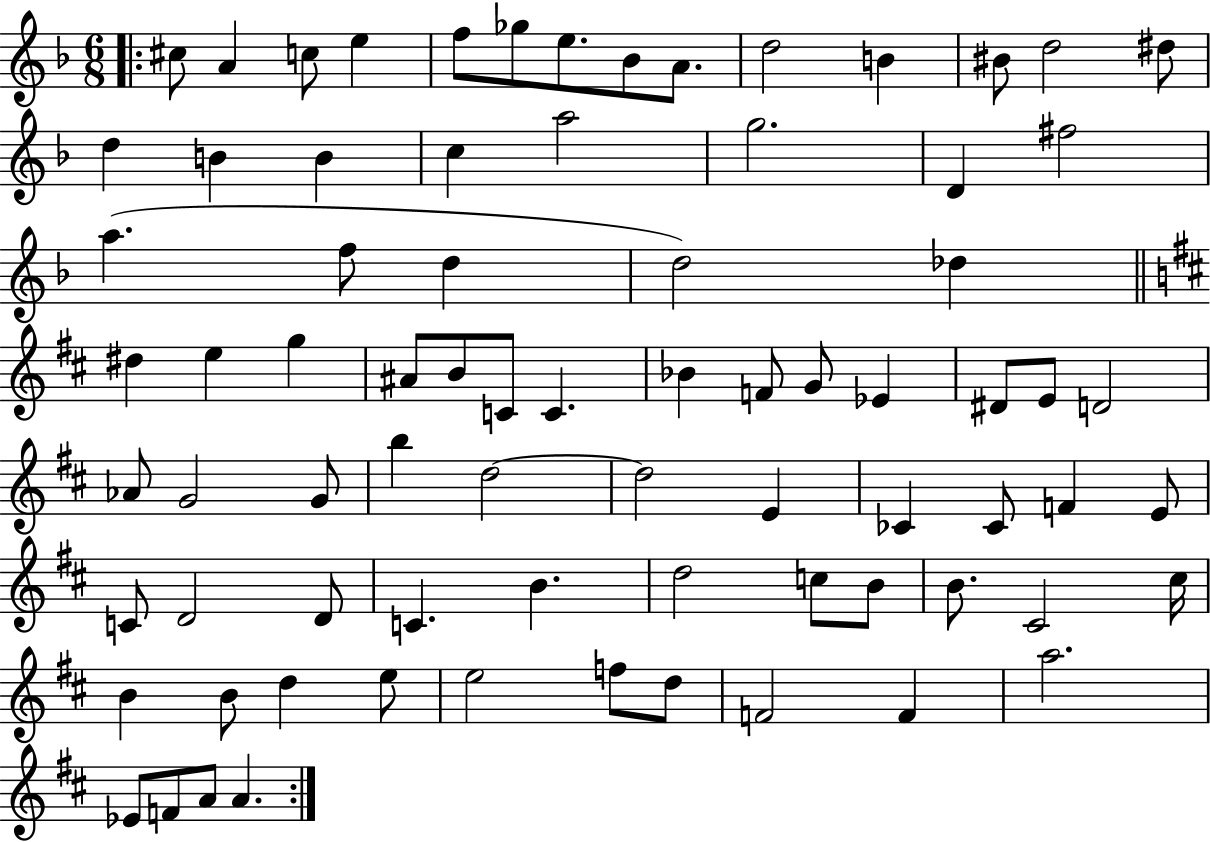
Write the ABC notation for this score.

X:1
T:
M:6/8
L:1/8
K:F
|: ^c A2 =c e2 | f _g e3/2 B A3/2 | d4 =B2 | ^B d4 ^d |
d2 =B2 =B2 | c2 a4 | g6 | D2 ^f4 |
(a3 f d2 | d4) _d2 ||
K:D
^d2 e2 g2 | ^A B =C =C3 | _B2 =F G _E2 | ^D E =D4 |
_A G4 G | b2 d4- | d4 E2 | _C2 _C =F2 E |
=C D4 D | =C3 B3 | d4 =c B | B3/2 C4 c/2 |
B2 B d2 e | e4 =f d | =F4 =F2 | a6 |
_E =F A A3 :|